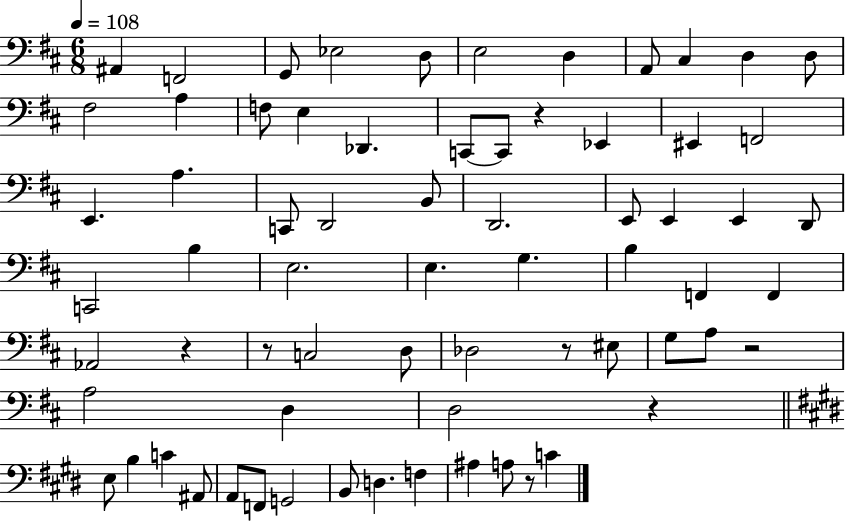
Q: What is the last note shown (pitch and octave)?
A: C4